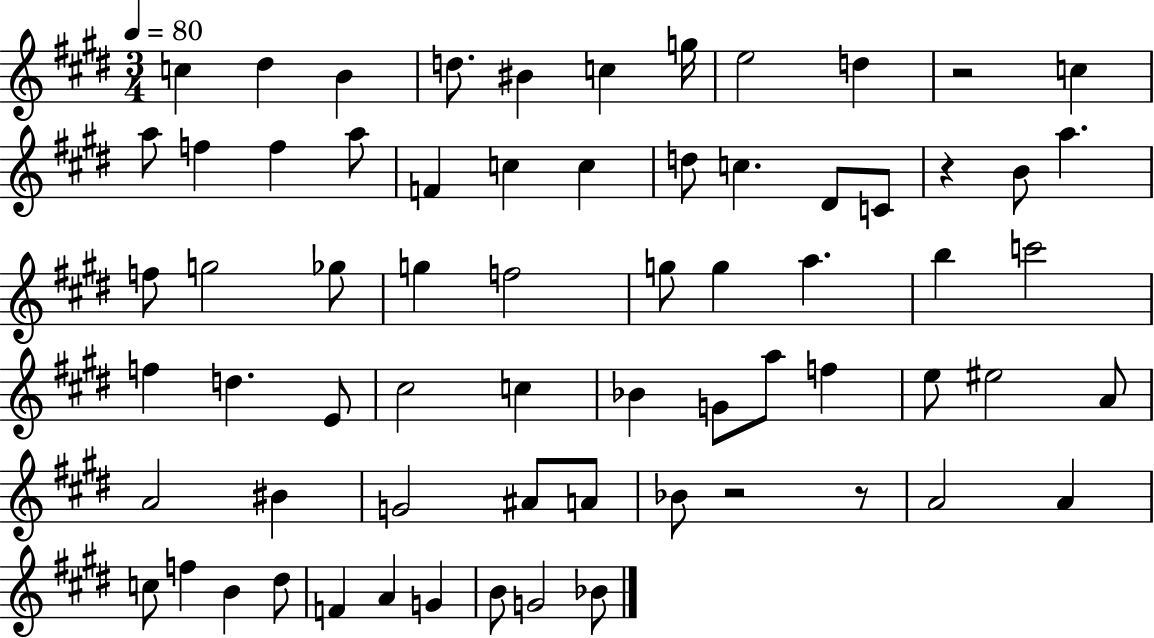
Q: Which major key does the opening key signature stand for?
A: E major